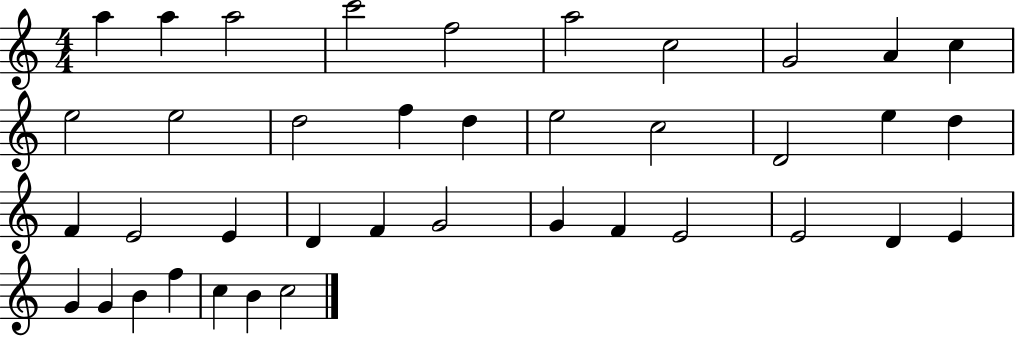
X:1
T:
M:4/4
L:1/8
K:C
a2 a2 a4 | c'4 f4 | a4 c4 | G4 A2 c2 |
e4 e4 | d4 f2 d2 | e4 c4 | D4 e2 d2 |
F2 E4 E2 | D2 F2 G4 | G2 F2 E4 | E4 D2 E2 |
G2 G2 B2 f2 | c2 B2 c4 |]